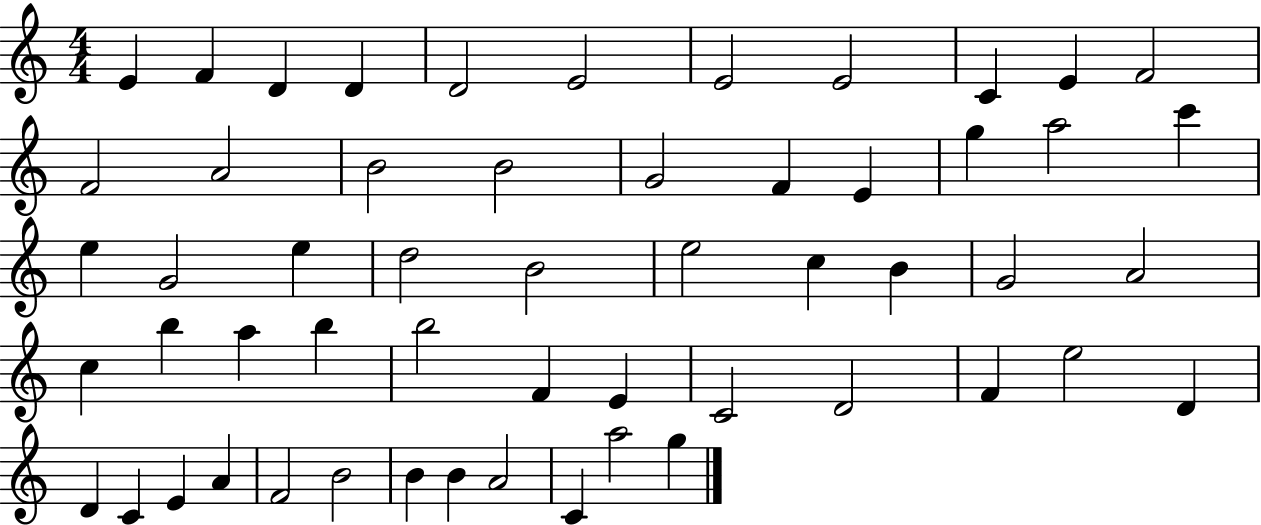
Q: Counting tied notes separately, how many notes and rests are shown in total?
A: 55